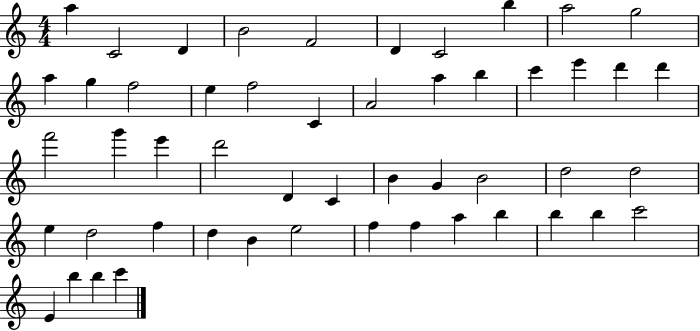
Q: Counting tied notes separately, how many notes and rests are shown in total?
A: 51